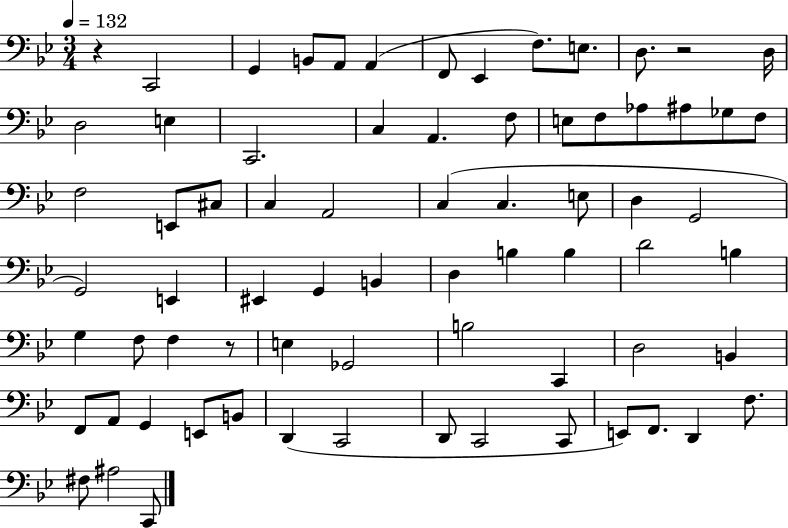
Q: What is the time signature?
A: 3/4